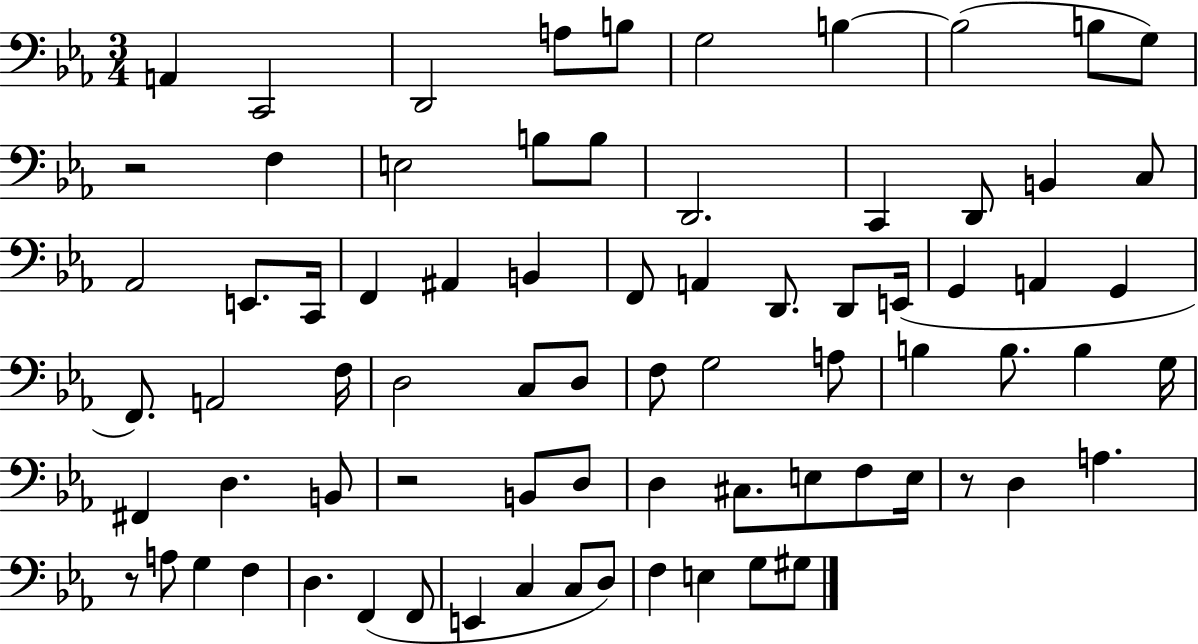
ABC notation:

X:1
T:
M:3/4
L:1/8
K:Eb clef=bass
=A,,2 C,,4 | D,,4 =A, =B, | G,4 =B,2- | (=B,4 =B, G,) |
z4 F,2 | =E,4 =B, =B, | D,,6 | C,,2 D,, =B,,2 C, |
A,,4 =E,,3/2 C,,/2 | F,,2 ^A,,2 =B,,2 | F,, =A,,2 D,,3/2 D,, (=E,,/2 | G,,2 =A,,2 G,,2 |
F,,3/2) =A,,4 F,/2 | D,4 C, D, | F, G,4 =A, | =B,2 =B,3/2 =B,2 G,/2 |
^F,,2 D,3 =B,, | z4 =B,, D, | D,2 ^C,3/2 =E, F, =E,/2 | z D,2 =A,3 |
z =A, G,2 F,2 | D,3 (F,,2 F,, | =E,,2 C,2 C, D,) | F,2 =E,2 G, ^G, |]